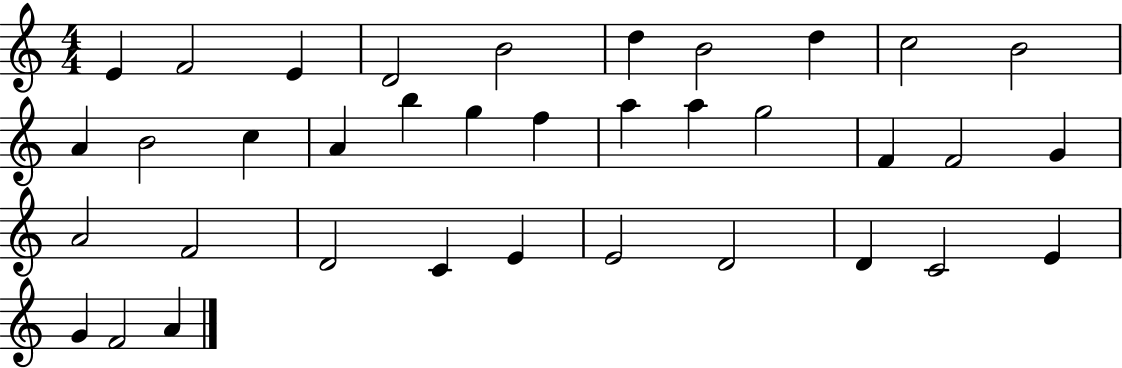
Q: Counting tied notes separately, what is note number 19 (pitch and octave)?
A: A5